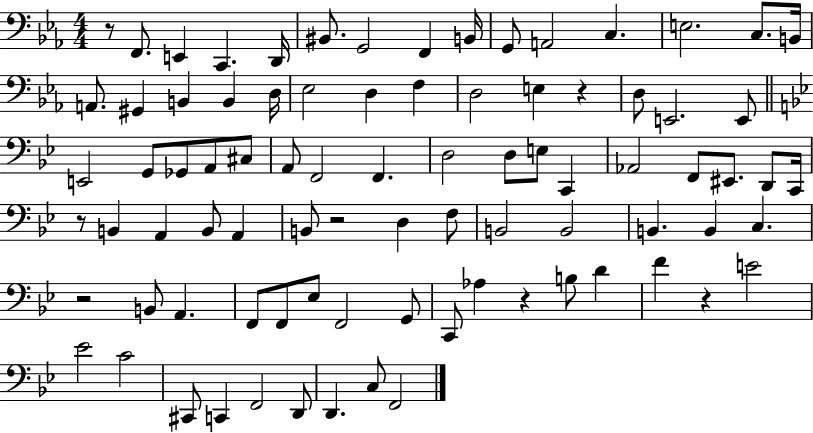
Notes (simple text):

R/e F2/e. E2/q C2/q. D2/s B#2/e. G2/h F2/q B2/s G2/e A2/h C3/q. E3/h. C3/e. B2/s A2/e. G#2/q B2/q B2/q D3/s Eb3/h D3/q F3/q D3/h E3/q R/q D3/e E2/h. E2/e E2/h G2/e Gb2/e A2/e C#3/e A2/e F2/h F2/q. D3/h D3/e E3/e C2/q Ab2/h F2/e E#2/e. D2/e C2/s R/e B2/q A2/q B2/e A2/q B2/e R/h D3/q F3/e B2/h B2/h B2/q. B2/q C3/q. R/h B2/e A2/q. F2/e F2/e Eb3/e F2/h G2/e C2/e Ab3/q R/q B3/e D4/q F4/q R/q E4/h Eb4/h C4/h C#2/e C2/q F2/h D2/e D2/q. C3/e F2/h